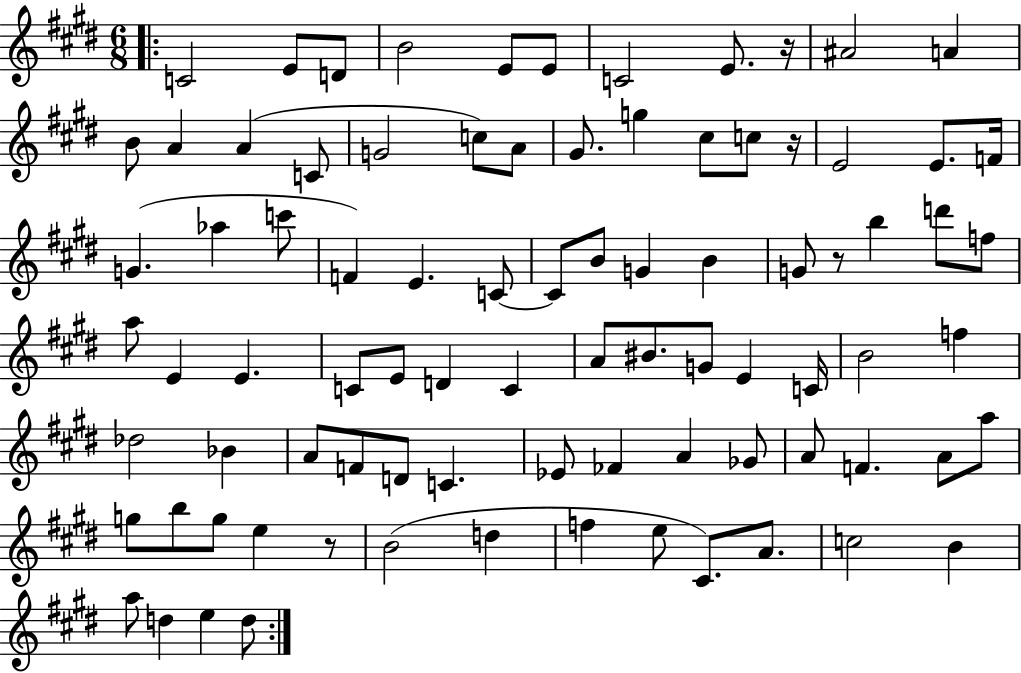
{
  \clef treble
  \numericTimeSignature
  \time 6/8
  \key e \major
  \repeat volta 2 { \bar ".|:" c'2 e'8 d'8 | b'2 e'8 e'8 | c'2 e'8. r16 | ais'2 a'4 | \break b'8 a'4 a'4( c'8 | g'2 c''8) a'8 | gis'8. g''4 cis''8 c''8 r16 | e'2 e'8. f'16 | \break g'4.( aes''4 c'''8 | f'4) e'4. c'8~ | c'8 b'8 g'4 b'4 | g'8 r8 b''4 d'''8 f''8 | \break a''8 e'4 e'4. | c'8 e'8 d'4 c'4 | a'8 bis'8. g'8 e'4 c'16 | b'2 f''4 | \break des''2 bes'4 | a'8 f'8 d'8 c'4. | ees'8 fes'4 a'4 ges'8 | a'8 f'4. a'8 a''8 | \break g''8 b''8 g''8 e''4 r8 | b'2( d''4 | f''4 e''8 cis'8.) a'8. | c''2 b'4 | \break a''8 d''4 e''4 d''8 | }
}